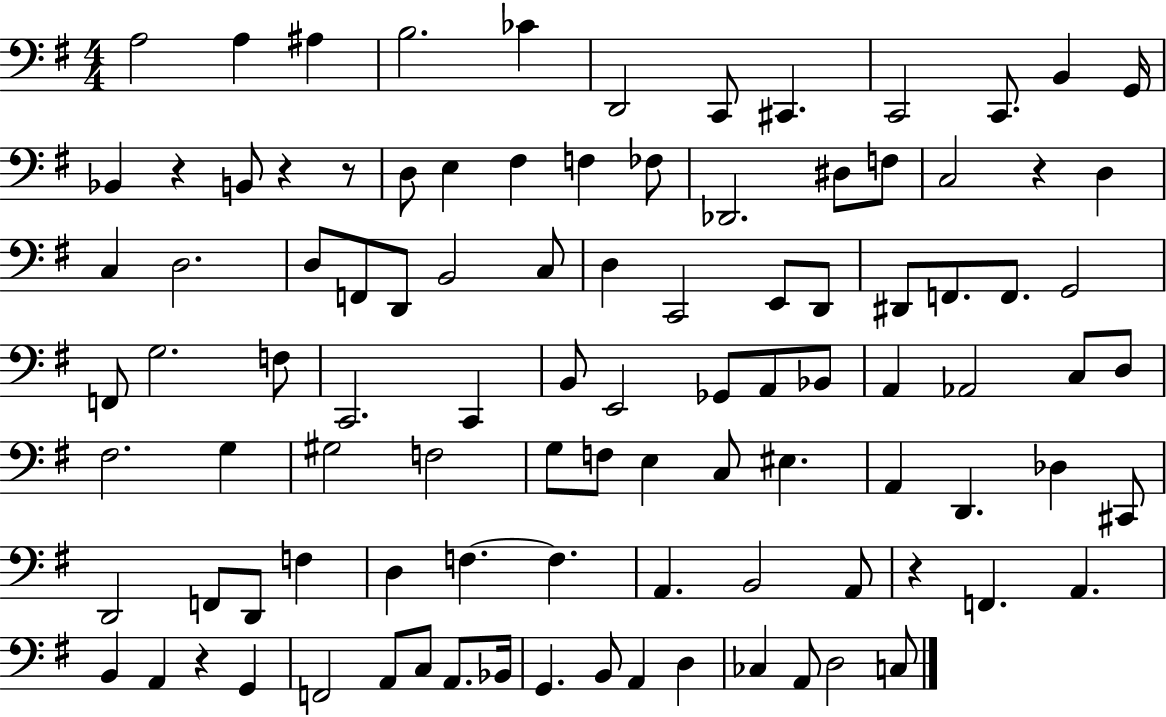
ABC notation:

X:1
T:
M:4/4
L:1/8
K:G clef=bass
A,4 A,2 ^A,2 | B,6 _C2 | D,,4 C,, ^C,,3 | C,,4 C,,3/2 B,,2 G,,/2 |
_B,,2 z2 =B,, z2 z | D, E,2 F,2 =F,2 _F, | _D,,6 ^D, =F, | C,4 z2 D,2 |
C,2 D,6 | D, =F,, D,, B,,4 C, | D,2 C,,4 E,, D,, | ^D,, =F,,3/2 =F,,3/2 G,,4 |
=F,, G,6 =F, | C,,6 C,,2 | B,, E,,4 _G,, A,, _B,, | A,,2 _A,,4 C, D, |
F,6 G,2 | ^G,4 =F,4 | G, =F, E,2 C, ^E,3 | A,,2 D,,3 _D,2 ^C,, |
D,,4 =F,, D,, =F,2 | D,2 =F,3- =F,3 | A,,3 B,,4 A,, | z2 =F,,3 A,,3 |
B,,2 A,,2 z2 G,,2 | =F,,4 A,, C, A,,3/2 _B,,/2 | G,,3 B,, A,,2 D,2 | _C,2 A,, D,4 =C, |]